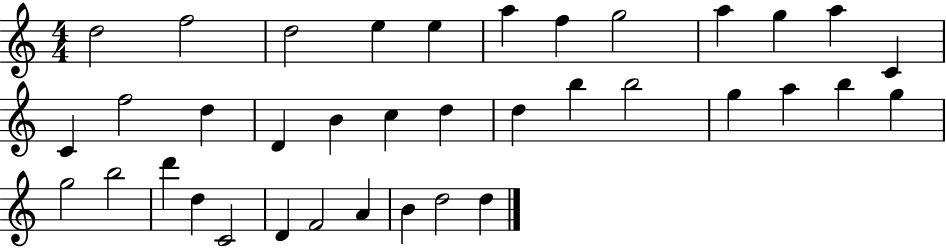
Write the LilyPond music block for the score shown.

{
  \clef treble
  \numericTimeSignature
  \time 4/4
  \key c \major
  d''2 f''2 | d''2 e''4 e''4 | a''4 f''4 g''2 | a''4 g''4 a''4 c'4 | \break c'4 f''2 d''4 | d'4 b'4 c''4 d''4 | d''4 b''4 b''2 | g''4 a''4 b''4 g''4 | \break g''2 b''2 | d'''4 d''4 c'2 | d'4 f'2 a'4 | b'4 d''2 d''4 | \break \bar "|."
}